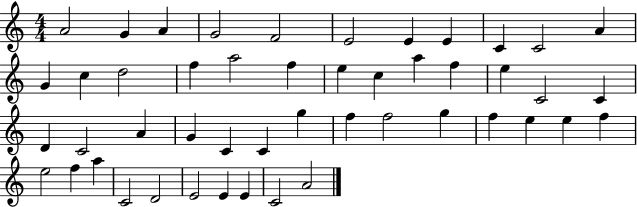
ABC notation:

X:1
T:
M:4/4
L:1/8
K:C
A4 G2 A2 | G4 F4 | E4 E2 E2 | C2 C4 A2 |
G2 c2 d4 | f2 a4 f2 | e2 c2 a2 f2 | e2 C4 C2 |
D2 C4 A2 | G2 C2 C2 g2 | f2 f4 g2 | f2 e2 e2 f2 |
e4 f2 a2 | C4 D4 | E4 E2 E2 | C4 A4 |]